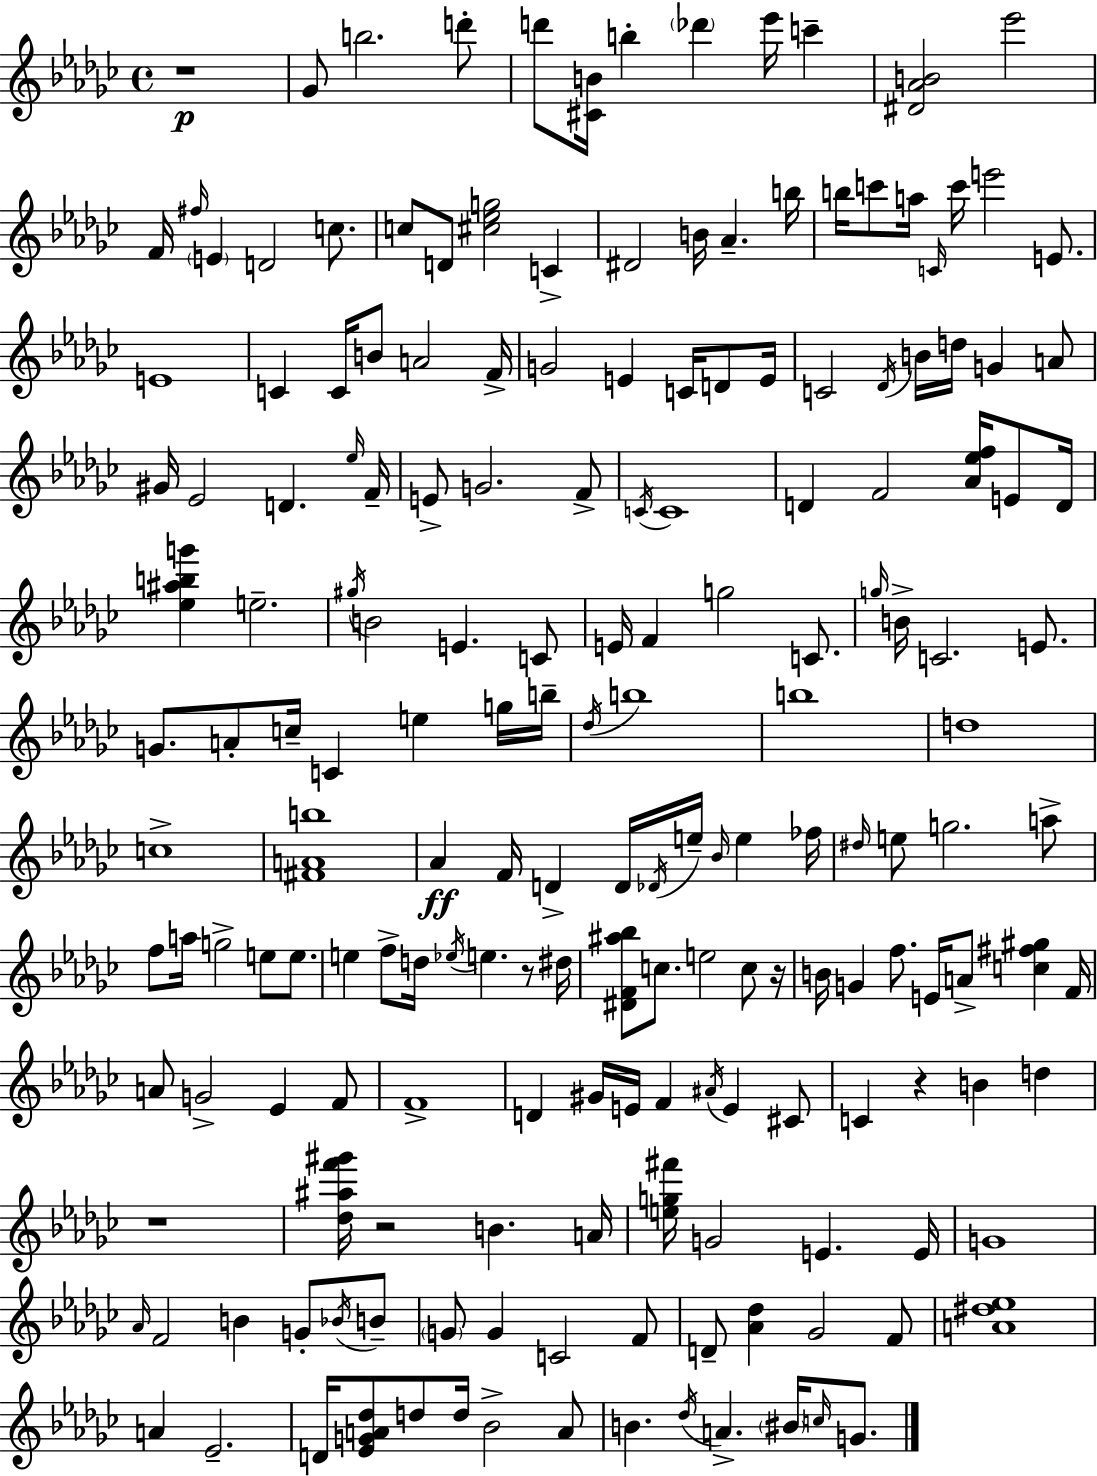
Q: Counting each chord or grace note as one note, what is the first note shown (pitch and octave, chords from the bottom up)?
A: Gb4